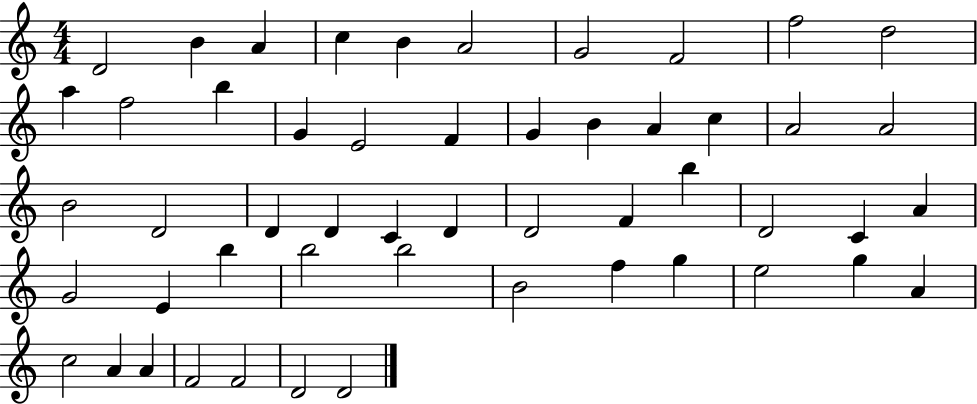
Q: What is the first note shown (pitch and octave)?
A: D4